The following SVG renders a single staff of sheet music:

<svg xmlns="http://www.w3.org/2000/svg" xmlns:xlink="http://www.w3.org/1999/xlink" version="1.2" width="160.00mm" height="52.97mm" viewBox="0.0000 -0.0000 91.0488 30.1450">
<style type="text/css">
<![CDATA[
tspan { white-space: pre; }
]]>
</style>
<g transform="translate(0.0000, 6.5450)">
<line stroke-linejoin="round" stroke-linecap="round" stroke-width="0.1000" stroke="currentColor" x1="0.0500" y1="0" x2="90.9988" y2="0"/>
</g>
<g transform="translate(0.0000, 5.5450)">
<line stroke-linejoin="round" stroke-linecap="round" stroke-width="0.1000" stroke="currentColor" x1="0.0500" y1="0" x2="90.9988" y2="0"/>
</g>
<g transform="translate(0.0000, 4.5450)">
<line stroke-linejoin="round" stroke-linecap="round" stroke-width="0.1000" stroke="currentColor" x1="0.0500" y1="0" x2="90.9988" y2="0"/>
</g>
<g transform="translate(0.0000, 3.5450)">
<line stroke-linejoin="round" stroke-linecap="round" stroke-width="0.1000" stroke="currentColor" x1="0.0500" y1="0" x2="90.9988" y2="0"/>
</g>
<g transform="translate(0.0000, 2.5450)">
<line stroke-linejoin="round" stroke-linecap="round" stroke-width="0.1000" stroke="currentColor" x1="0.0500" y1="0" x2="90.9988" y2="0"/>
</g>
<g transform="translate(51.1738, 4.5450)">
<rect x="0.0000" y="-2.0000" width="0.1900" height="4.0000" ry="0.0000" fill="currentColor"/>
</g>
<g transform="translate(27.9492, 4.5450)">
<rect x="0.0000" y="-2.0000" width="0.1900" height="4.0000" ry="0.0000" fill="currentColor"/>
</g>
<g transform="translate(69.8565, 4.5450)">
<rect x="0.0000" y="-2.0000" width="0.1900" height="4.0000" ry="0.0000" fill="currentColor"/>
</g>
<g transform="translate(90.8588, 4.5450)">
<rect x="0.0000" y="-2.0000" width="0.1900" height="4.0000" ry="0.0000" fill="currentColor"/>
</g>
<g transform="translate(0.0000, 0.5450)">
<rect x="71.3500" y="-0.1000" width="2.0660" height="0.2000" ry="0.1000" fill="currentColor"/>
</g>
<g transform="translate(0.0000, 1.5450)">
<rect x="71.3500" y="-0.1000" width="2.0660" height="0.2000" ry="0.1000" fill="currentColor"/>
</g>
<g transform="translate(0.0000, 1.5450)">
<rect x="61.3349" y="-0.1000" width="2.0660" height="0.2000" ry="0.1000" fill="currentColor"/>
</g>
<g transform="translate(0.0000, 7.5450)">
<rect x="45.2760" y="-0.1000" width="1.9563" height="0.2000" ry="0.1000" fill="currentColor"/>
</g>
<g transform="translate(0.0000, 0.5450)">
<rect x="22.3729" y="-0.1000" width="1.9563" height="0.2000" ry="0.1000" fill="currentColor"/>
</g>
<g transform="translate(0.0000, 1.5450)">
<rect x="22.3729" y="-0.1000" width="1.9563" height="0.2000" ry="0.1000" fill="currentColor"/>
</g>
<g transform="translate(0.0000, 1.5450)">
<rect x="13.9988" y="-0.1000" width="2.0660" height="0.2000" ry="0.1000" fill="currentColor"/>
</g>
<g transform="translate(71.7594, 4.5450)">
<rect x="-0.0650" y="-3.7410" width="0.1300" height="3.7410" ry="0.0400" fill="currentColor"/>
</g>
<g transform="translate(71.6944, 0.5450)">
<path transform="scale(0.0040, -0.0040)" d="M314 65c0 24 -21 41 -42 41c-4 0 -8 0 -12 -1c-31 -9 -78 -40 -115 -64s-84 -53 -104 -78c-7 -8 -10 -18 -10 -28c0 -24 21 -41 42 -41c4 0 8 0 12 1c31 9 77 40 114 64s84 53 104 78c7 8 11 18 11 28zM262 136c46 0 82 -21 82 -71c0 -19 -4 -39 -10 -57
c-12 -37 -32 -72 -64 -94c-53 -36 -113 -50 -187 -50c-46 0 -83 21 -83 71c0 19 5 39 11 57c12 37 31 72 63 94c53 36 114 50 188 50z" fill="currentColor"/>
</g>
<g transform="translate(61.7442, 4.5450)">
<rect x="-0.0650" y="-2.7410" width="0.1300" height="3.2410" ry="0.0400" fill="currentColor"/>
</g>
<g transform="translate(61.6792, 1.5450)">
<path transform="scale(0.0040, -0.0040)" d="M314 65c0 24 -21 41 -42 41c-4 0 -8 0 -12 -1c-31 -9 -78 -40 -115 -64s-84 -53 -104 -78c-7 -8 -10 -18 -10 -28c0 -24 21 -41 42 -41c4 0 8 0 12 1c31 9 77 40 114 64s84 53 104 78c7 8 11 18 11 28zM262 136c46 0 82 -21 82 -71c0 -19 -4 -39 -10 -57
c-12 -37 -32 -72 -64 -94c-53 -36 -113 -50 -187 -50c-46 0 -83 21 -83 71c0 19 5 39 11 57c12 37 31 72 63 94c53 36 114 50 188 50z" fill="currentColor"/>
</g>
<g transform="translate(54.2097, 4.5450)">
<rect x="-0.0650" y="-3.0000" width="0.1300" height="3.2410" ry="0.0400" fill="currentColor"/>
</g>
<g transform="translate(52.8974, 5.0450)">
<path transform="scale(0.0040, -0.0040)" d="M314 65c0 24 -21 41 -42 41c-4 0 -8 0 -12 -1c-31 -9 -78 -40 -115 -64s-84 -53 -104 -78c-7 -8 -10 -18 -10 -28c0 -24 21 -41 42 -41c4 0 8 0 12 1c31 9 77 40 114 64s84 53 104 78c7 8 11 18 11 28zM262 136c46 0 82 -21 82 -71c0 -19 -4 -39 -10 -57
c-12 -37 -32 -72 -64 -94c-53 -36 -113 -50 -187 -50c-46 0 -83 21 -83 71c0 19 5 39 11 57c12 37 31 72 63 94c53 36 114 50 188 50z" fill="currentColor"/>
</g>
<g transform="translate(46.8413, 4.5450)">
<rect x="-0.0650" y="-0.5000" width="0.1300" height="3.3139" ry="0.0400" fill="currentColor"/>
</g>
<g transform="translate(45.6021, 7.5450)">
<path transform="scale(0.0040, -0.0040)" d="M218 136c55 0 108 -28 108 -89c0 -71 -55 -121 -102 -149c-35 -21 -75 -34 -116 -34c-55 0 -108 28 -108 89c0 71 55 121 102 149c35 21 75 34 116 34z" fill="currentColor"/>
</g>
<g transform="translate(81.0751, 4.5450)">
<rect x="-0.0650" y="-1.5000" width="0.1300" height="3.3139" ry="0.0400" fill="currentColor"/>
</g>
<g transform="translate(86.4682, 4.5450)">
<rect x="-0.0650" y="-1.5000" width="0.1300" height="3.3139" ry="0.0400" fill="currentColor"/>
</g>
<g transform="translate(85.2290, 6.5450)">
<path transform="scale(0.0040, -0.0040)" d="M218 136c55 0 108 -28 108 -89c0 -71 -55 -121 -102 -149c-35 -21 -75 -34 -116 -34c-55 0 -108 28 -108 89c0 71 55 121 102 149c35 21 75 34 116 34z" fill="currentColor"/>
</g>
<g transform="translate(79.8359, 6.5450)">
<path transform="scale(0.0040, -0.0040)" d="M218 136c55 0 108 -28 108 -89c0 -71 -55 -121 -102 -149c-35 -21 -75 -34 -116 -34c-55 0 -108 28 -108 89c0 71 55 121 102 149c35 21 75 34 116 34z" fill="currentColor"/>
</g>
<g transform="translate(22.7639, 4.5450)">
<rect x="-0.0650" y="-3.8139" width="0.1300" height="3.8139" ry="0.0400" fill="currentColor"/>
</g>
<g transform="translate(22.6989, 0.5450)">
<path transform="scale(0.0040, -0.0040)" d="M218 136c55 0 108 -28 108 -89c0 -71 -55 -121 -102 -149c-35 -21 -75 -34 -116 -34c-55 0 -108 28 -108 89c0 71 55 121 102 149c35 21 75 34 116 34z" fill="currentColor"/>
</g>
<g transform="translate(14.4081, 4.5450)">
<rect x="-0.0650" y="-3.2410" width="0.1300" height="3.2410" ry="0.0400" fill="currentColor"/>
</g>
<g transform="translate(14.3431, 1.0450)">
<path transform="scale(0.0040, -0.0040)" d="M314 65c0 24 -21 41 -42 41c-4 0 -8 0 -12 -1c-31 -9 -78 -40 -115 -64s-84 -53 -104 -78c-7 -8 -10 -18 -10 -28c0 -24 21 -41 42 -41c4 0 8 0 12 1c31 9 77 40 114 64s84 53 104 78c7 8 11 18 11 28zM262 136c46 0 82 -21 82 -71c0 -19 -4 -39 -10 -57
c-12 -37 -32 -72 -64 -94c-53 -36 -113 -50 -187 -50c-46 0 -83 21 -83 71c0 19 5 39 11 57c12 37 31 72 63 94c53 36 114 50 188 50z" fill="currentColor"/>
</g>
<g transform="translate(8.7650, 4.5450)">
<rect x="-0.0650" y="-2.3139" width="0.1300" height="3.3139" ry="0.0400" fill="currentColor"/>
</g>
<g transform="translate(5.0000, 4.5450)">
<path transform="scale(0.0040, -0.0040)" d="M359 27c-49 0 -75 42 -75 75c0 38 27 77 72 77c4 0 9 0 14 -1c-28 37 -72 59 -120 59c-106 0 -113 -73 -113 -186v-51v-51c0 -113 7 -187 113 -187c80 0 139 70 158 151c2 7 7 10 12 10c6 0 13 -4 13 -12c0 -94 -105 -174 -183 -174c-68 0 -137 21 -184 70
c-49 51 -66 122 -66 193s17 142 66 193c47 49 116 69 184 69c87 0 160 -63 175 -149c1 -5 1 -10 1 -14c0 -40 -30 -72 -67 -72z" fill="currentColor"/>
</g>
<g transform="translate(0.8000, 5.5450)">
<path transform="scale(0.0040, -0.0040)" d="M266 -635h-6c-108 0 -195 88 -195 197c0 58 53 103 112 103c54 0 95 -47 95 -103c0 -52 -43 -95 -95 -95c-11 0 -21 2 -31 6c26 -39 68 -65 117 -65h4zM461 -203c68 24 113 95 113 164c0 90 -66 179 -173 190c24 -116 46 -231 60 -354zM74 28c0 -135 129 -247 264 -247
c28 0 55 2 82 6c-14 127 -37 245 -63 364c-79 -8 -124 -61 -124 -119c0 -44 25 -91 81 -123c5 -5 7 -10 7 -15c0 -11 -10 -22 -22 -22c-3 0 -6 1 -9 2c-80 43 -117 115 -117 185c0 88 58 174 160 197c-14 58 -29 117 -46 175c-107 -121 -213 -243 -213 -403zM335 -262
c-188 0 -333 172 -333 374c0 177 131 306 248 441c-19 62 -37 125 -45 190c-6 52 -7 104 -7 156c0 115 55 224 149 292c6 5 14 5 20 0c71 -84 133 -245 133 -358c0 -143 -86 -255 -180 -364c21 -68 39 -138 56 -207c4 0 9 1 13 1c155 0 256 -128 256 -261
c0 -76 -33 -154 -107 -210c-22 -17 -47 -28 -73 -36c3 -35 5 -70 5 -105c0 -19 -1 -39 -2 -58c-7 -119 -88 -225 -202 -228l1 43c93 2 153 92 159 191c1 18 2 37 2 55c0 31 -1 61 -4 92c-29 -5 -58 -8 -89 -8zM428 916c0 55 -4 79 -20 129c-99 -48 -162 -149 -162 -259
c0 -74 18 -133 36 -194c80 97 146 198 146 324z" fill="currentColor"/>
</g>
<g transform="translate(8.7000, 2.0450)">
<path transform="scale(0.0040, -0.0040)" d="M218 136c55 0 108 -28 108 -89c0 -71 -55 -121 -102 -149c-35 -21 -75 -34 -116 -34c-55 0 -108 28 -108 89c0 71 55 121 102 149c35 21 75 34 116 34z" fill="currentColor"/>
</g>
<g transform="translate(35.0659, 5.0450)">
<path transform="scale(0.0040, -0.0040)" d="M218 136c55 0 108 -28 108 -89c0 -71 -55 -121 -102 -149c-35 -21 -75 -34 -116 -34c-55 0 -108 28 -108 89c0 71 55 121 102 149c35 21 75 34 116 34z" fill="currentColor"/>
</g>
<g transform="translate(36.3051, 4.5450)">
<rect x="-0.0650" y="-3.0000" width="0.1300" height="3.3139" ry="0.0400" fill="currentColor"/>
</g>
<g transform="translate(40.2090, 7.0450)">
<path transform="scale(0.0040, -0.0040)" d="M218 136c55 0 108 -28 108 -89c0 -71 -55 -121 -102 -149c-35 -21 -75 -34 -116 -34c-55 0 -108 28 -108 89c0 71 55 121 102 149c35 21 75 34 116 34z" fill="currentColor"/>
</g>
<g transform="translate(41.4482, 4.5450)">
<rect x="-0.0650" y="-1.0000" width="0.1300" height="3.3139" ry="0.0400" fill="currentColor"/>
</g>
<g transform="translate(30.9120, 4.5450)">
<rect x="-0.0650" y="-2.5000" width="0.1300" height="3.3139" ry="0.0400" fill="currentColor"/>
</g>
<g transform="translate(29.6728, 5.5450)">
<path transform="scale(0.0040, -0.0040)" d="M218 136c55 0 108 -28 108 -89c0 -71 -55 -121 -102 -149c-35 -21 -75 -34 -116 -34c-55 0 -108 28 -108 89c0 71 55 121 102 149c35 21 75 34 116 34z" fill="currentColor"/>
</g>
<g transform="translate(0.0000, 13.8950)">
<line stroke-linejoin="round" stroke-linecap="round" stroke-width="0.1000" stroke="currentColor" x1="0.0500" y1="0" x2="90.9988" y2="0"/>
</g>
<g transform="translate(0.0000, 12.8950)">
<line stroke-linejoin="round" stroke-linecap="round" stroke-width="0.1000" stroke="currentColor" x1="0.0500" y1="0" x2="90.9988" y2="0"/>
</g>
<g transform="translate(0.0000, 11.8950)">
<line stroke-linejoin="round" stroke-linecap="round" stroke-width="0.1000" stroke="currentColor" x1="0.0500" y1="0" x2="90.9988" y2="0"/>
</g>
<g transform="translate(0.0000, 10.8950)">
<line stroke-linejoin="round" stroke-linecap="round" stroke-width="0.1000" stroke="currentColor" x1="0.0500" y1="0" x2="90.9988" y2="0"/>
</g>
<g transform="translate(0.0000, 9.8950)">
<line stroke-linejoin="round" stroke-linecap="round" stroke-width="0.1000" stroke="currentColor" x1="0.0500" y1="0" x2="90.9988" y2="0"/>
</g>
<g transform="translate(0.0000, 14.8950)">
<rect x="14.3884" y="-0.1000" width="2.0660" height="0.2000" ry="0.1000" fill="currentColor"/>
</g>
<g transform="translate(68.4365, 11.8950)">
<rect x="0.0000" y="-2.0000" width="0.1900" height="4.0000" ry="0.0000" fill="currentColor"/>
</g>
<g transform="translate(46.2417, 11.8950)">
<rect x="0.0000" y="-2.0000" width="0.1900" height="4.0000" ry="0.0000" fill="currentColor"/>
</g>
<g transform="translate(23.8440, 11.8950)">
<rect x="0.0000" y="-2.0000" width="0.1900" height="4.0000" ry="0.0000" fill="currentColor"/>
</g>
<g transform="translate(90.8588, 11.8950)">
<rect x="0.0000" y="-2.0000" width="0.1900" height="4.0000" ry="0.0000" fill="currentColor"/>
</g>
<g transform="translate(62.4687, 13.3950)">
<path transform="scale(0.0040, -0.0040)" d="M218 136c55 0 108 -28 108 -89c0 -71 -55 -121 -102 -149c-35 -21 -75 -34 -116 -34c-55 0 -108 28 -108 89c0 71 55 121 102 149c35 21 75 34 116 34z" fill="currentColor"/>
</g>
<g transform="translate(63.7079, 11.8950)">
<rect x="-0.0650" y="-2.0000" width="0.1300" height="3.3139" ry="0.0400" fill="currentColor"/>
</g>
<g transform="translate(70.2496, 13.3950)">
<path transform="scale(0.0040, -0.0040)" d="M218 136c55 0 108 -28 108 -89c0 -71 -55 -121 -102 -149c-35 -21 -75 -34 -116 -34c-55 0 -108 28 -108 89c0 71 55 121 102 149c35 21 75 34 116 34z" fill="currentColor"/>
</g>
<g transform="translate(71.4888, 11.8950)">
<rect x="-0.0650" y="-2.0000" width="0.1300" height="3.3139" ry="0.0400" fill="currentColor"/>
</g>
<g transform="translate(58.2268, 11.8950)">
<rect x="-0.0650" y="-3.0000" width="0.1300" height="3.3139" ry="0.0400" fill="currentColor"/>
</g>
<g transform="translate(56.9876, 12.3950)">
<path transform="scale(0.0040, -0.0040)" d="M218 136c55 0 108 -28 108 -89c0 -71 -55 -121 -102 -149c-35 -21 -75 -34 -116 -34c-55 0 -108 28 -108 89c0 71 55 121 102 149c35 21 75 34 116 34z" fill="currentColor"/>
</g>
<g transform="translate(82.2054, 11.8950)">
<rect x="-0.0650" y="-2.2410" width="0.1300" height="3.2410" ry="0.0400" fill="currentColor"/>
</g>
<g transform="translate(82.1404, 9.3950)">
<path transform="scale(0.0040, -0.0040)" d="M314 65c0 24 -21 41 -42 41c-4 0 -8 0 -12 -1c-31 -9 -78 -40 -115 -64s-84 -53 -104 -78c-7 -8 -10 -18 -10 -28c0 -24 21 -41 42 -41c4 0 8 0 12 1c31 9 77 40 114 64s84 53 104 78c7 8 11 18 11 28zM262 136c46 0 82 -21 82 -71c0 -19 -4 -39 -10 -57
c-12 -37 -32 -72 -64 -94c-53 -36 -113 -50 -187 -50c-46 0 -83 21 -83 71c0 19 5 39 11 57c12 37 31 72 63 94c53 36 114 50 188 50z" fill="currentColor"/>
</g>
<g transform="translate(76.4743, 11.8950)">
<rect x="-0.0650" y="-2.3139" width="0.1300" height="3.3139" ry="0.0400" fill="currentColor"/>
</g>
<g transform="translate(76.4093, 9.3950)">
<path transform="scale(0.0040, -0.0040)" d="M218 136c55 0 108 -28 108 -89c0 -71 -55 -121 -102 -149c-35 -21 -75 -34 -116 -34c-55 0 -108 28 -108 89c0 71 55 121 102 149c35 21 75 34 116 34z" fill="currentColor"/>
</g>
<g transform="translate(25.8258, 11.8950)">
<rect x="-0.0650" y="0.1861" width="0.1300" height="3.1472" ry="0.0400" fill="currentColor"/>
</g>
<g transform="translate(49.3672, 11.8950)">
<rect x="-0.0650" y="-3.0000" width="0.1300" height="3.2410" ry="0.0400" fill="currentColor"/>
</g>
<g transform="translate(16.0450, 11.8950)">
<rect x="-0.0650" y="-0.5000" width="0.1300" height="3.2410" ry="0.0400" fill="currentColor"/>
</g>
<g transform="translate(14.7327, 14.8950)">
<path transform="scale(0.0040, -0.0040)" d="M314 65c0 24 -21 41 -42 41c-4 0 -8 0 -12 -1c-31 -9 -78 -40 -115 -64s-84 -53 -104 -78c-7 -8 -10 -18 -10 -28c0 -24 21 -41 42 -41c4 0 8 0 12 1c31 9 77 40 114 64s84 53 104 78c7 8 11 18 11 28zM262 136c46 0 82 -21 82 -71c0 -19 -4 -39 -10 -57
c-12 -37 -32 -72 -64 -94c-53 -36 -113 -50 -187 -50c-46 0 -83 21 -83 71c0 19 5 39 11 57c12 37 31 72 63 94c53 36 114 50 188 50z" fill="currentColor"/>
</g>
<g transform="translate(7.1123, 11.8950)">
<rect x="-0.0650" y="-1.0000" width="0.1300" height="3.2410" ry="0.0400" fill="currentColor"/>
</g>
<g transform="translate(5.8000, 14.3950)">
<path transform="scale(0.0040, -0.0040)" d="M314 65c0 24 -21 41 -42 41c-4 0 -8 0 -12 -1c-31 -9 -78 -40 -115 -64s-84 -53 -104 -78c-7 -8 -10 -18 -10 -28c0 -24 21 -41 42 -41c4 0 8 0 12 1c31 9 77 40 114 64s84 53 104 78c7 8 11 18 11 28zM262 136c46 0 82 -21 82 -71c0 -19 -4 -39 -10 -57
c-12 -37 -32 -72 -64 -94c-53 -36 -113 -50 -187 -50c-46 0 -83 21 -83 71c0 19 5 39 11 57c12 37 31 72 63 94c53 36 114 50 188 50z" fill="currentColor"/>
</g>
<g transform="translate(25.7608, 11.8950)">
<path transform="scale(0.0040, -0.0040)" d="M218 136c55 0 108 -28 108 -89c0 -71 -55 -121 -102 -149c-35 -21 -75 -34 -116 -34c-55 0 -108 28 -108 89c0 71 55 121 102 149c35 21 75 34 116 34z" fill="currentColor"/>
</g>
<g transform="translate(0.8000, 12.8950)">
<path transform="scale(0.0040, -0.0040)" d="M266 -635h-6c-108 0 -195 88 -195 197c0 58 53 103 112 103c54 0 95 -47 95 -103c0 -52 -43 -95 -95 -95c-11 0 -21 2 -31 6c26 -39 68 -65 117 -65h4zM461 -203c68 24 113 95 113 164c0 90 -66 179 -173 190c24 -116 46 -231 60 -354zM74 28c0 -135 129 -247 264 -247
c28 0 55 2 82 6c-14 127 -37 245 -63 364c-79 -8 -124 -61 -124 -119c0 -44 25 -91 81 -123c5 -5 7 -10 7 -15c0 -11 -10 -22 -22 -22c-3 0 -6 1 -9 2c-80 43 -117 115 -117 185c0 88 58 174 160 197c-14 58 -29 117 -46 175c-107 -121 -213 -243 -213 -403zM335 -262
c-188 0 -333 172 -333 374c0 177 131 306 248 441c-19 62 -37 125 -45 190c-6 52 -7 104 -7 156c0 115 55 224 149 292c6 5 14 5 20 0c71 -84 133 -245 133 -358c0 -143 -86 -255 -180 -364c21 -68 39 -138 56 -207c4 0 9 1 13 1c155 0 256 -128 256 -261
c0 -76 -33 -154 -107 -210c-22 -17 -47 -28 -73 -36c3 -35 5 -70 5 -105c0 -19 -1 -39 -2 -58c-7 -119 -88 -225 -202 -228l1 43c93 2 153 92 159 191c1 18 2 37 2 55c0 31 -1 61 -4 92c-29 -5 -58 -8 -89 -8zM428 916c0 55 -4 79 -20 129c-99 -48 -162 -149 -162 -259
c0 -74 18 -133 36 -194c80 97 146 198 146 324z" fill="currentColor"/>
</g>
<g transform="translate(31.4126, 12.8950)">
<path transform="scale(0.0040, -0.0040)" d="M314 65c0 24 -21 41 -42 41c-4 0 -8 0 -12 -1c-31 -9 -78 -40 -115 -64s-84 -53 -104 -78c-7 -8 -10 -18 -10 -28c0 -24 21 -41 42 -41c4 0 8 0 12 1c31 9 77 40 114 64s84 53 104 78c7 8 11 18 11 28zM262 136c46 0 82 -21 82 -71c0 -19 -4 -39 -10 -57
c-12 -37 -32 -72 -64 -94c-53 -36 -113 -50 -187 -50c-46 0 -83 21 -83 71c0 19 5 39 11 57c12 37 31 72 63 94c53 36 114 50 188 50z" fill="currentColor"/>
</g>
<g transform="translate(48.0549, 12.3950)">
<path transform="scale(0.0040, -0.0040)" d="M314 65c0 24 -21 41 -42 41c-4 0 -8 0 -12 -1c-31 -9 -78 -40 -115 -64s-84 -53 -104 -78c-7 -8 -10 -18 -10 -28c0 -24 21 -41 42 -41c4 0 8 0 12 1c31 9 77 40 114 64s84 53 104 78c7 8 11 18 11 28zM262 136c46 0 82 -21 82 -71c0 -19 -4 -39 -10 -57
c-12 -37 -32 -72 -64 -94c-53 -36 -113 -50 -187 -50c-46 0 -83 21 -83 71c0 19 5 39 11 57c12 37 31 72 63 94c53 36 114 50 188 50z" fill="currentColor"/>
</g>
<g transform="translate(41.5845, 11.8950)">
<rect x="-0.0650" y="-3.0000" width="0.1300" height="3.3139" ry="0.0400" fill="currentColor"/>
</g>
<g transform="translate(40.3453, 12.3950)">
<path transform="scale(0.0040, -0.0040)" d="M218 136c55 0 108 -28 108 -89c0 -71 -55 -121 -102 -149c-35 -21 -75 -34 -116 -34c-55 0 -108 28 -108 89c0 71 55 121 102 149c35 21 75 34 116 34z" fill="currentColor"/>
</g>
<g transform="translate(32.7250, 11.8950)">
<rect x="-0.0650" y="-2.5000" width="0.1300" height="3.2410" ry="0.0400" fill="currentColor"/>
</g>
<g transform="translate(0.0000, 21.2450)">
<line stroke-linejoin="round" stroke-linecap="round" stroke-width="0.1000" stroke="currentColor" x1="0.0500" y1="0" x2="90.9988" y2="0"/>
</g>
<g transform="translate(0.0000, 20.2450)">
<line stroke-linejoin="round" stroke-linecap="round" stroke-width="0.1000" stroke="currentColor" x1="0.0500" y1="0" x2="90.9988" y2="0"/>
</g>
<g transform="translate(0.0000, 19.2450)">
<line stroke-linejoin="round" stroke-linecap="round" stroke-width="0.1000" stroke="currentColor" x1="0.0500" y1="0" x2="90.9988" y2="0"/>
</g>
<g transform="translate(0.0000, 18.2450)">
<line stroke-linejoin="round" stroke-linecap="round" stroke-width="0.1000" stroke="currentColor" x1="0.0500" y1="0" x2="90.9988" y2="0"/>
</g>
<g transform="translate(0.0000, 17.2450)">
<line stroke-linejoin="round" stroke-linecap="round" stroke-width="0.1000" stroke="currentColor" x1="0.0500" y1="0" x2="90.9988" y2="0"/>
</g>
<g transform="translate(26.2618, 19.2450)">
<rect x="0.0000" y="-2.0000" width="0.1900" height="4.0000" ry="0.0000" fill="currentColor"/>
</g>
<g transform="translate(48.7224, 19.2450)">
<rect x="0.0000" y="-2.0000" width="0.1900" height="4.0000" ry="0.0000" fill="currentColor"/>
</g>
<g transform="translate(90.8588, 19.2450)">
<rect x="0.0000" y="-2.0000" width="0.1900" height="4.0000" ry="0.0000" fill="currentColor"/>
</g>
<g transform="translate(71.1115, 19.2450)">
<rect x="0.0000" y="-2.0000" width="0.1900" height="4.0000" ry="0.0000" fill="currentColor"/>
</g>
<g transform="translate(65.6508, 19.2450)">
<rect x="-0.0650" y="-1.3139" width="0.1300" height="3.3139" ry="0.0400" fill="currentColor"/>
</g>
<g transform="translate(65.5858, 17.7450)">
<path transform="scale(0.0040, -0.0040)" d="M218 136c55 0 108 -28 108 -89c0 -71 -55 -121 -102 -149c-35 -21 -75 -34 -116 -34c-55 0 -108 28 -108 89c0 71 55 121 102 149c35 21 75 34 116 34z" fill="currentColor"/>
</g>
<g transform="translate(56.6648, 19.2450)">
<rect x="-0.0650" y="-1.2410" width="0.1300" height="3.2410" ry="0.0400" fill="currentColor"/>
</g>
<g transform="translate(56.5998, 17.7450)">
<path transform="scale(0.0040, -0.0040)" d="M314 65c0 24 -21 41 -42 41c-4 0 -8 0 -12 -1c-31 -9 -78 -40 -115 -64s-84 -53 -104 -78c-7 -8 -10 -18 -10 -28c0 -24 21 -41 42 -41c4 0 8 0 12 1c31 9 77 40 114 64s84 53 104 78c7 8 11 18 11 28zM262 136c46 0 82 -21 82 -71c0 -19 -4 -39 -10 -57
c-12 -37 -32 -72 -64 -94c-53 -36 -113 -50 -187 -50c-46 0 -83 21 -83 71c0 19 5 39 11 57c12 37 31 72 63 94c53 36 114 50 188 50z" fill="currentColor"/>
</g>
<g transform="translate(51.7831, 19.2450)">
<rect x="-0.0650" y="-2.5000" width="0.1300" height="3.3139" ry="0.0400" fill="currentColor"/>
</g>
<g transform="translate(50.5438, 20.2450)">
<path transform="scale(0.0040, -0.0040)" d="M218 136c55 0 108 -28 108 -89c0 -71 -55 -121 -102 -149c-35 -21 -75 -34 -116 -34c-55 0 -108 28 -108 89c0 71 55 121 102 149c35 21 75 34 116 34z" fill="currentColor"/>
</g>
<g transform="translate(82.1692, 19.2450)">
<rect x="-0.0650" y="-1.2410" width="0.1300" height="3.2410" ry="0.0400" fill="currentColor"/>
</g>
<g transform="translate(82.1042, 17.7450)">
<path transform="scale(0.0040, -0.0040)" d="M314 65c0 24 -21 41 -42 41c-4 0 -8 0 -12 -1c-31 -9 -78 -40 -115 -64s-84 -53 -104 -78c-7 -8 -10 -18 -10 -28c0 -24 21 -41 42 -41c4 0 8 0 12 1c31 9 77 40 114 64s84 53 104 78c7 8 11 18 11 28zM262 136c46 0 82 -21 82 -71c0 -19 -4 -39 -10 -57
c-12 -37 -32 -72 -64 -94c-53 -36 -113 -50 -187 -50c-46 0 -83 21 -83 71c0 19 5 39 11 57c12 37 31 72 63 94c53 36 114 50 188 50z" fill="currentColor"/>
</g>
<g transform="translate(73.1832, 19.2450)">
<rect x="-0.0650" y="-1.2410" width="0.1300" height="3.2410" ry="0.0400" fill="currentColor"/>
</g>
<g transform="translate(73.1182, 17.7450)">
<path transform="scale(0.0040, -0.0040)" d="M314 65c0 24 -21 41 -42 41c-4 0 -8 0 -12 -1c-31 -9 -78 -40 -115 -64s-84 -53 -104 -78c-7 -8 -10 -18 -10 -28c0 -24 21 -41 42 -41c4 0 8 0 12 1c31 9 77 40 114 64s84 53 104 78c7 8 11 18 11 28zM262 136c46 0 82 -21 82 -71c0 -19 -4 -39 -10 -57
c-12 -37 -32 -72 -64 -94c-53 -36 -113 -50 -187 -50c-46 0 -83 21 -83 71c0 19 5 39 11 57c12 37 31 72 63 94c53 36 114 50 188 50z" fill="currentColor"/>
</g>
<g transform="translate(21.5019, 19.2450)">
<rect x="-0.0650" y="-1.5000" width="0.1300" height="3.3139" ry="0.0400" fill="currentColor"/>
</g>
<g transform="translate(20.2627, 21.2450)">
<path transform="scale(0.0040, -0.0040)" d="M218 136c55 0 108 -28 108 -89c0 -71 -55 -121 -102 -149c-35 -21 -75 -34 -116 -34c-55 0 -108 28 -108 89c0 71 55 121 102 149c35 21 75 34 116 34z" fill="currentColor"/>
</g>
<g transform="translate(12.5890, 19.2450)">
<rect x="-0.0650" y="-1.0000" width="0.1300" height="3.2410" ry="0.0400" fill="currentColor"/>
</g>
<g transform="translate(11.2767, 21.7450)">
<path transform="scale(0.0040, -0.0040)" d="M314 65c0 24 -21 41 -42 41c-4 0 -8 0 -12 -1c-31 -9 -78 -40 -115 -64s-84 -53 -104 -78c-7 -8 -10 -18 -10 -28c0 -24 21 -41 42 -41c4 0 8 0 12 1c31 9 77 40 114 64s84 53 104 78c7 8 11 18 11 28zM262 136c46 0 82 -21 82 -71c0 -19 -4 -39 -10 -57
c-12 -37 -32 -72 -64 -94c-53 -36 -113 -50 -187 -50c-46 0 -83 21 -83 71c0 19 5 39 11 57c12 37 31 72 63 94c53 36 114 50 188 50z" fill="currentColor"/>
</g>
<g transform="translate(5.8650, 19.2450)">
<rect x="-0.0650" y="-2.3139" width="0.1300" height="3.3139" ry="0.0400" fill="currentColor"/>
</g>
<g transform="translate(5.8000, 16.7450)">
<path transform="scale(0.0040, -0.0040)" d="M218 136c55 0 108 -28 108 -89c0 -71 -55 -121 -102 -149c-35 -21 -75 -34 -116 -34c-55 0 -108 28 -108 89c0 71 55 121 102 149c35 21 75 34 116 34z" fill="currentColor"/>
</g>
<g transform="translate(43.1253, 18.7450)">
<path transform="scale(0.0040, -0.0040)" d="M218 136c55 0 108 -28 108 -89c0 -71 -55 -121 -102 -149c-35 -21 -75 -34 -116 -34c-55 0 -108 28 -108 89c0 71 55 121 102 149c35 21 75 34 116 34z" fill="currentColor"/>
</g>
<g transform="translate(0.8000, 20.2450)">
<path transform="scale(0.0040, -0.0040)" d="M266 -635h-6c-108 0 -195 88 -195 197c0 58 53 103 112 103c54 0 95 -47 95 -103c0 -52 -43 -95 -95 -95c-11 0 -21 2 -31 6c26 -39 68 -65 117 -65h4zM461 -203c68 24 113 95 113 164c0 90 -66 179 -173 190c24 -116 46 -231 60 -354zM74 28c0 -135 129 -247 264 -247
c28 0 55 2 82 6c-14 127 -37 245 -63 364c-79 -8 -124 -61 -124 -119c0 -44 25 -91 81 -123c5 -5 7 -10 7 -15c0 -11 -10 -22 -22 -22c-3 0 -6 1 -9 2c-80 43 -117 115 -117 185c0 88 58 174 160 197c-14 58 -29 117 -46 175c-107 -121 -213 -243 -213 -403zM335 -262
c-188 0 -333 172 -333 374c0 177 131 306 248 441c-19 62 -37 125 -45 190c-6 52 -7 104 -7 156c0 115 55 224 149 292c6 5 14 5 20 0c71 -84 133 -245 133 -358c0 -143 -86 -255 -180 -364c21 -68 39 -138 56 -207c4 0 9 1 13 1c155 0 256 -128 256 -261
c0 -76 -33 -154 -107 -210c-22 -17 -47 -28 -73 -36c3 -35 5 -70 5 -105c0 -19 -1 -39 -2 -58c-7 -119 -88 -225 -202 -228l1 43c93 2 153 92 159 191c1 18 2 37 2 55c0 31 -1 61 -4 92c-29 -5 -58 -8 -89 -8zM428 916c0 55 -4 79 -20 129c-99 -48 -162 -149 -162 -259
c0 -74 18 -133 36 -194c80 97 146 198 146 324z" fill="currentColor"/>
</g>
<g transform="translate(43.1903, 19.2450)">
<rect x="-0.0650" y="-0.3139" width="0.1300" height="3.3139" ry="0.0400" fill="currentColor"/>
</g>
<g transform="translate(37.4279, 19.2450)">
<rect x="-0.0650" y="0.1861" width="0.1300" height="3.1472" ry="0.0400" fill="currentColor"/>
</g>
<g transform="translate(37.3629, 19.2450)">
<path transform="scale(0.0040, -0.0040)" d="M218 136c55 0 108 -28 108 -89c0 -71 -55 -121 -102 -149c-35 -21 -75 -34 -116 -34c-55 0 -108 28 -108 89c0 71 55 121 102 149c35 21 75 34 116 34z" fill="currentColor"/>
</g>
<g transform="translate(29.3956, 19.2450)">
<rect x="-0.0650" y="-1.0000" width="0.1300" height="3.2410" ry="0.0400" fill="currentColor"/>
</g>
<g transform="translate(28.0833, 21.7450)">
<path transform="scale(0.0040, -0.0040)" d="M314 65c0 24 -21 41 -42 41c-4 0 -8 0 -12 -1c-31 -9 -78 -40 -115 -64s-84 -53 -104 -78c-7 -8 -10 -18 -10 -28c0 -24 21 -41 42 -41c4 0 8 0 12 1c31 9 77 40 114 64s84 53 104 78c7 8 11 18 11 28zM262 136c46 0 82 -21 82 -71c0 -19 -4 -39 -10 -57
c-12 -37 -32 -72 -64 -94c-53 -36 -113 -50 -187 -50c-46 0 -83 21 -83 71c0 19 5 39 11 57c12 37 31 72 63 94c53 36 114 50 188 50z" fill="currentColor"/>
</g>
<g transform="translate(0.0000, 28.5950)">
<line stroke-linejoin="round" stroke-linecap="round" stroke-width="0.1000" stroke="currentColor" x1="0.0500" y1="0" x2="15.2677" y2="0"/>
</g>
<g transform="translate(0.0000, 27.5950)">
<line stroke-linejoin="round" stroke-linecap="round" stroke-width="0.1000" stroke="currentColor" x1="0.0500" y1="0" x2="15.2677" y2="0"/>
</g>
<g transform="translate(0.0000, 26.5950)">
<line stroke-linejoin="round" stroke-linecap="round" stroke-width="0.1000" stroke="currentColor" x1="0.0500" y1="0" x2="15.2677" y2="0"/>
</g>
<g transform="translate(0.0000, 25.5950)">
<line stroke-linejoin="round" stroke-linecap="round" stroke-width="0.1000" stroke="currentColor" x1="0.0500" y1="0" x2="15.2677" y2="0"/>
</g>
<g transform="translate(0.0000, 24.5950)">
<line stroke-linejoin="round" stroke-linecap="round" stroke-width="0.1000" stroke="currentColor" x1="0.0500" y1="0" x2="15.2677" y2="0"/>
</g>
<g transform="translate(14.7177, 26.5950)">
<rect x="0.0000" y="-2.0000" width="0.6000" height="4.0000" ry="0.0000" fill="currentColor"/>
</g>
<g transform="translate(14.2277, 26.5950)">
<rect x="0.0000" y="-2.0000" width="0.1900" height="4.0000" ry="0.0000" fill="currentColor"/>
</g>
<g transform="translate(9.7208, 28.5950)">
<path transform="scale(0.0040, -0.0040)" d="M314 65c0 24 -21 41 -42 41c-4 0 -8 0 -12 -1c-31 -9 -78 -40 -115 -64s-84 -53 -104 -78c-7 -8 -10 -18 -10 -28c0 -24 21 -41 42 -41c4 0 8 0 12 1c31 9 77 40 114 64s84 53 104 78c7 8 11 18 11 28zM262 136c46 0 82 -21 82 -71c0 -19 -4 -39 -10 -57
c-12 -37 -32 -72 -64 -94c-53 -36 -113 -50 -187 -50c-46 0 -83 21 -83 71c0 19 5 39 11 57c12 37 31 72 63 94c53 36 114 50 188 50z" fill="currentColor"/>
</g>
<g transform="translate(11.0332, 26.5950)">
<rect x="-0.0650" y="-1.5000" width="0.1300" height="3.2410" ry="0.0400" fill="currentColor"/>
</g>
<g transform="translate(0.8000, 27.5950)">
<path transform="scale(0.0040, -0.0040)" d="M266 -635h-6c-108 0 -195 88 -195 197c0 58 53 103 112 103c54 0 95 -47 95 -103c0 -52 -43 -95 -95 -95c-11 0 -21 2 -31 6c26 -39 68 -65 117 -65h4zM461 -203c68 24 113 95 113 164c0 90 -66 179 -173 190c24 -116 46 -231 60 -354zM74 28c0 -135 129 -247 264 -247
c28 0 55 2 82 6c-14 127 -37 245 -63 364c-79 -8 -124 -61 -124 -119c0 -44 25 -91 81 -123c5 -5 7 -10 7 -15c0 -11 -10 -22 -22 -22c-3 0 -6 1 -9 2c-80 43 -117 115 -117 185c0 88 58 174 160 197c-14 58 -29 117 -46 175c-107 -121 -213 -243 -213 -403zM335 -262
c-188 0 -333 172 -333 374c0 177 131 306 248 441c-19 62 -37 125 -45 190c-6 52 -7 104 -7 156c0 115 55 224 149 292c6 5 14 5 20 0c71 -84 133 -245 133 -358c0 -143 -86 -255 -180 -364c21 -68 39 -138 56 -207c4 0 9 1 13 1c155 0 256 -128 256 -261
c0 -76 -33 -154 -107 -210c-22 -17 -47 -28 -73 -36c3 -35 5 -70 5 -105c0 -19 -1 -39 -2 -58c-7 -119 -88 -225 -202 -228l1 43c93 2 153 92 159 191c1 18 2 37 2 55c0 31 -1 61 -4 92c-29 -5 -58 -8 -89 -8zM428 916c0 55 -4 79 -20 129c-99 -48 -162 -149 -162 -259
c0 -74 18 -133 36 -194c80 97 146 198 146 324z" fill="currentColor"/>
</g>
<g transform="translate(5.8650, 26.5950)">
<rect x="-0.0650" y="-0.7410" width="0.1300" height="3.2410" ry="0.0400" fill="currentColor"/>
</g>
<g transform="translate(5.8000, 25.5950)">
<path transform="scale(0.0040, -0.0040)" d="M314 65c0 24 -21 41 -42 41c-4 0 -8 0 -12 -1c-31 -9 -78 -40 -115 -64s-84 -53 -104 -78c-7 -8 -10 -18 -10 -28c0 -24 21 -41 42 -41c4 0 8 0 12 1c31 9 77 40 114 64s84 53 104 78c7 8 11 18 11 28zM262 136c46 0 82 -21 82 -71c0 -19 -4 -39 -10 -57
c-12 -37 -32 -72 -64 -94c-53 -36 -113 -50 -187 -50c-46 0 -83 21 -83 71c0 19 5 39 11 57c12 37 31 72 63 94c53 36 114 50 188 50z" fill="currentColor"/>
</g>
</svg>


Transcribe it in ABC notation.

X:1
T:
M:C
L:1/8
K:C
g2 b4 c'2 | G2 A2 D2 C2 | A4 a4 | c'4 E2 E2 |
D4 C4 | B2 G4 A2 | A4 A2 F2 | F2 g2 g4 |
g2 D4 E2 | D4 B2 c2 | G2 e4 e2 | e4 e4 |
d4 E4 |]